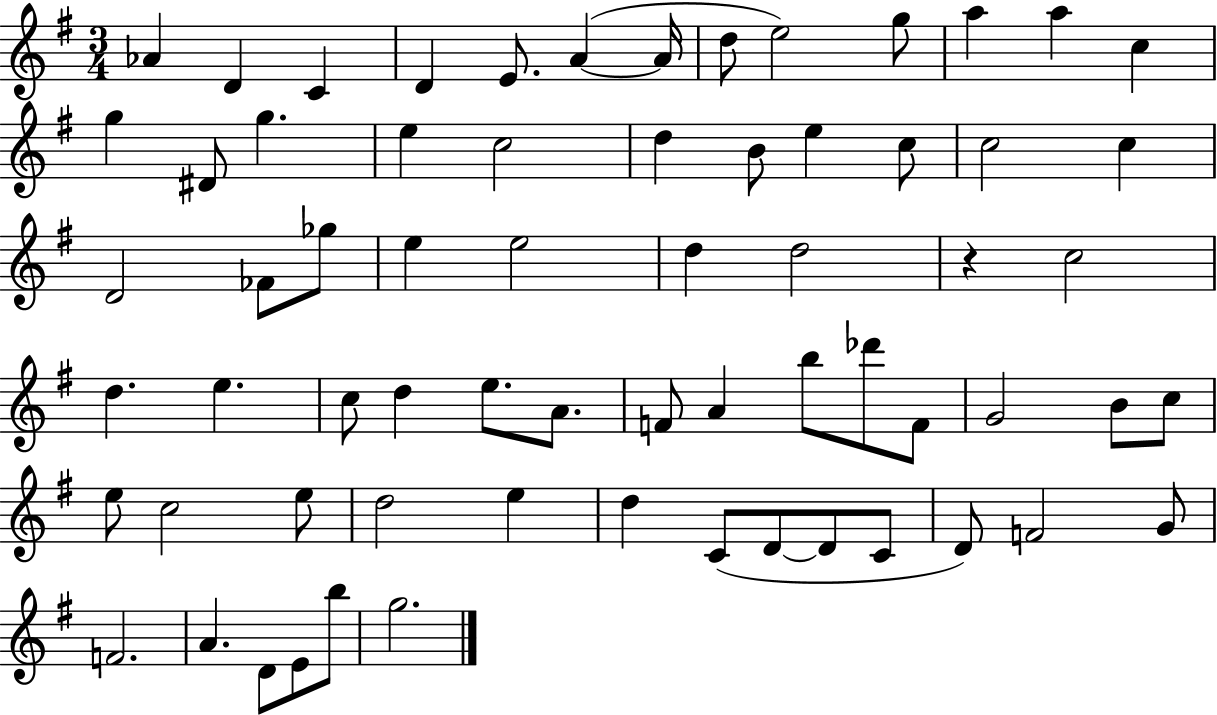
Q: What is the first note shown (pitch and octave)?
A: Ab4